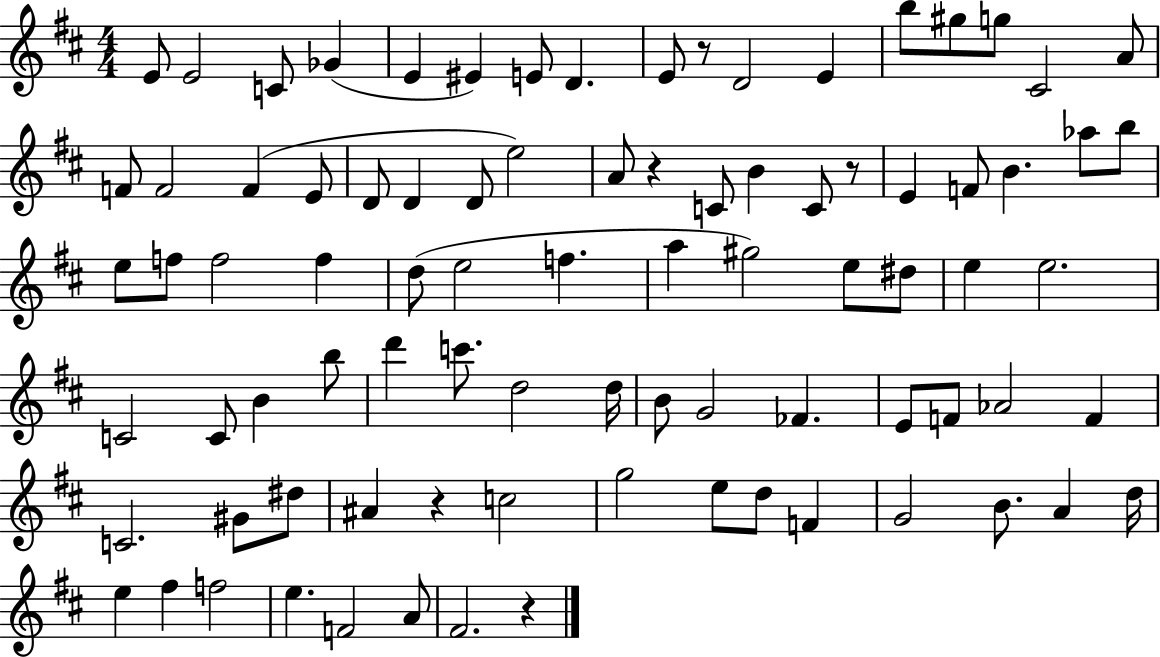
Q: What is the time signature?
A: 4/4